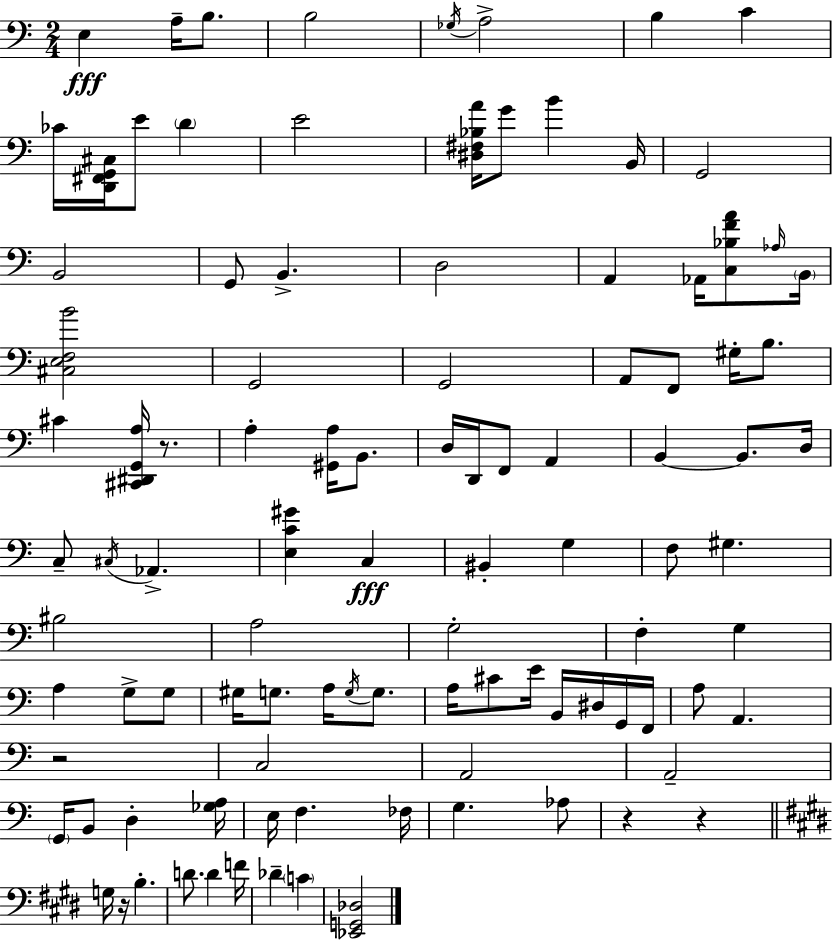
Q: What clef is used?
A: bass